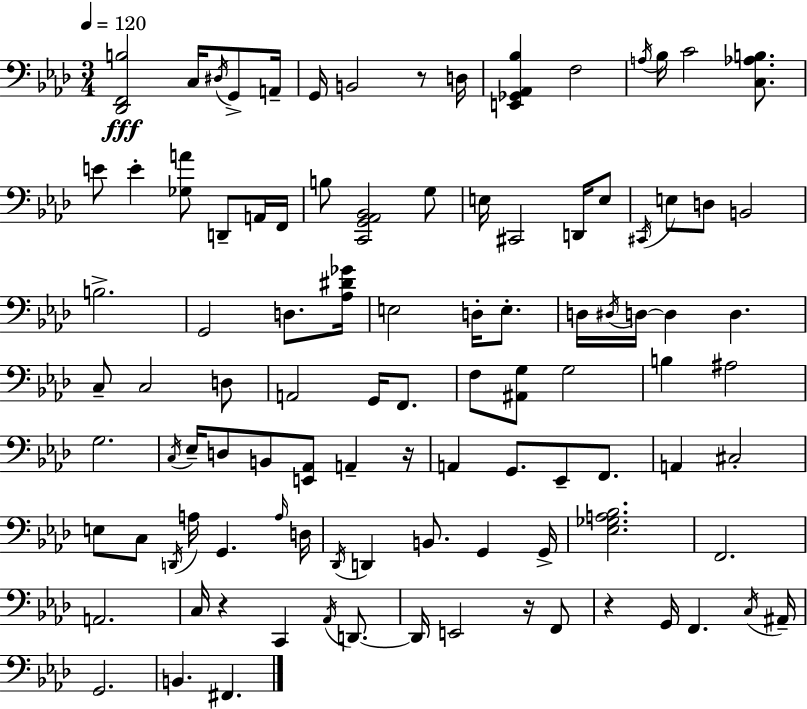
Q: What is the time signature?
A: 3/4